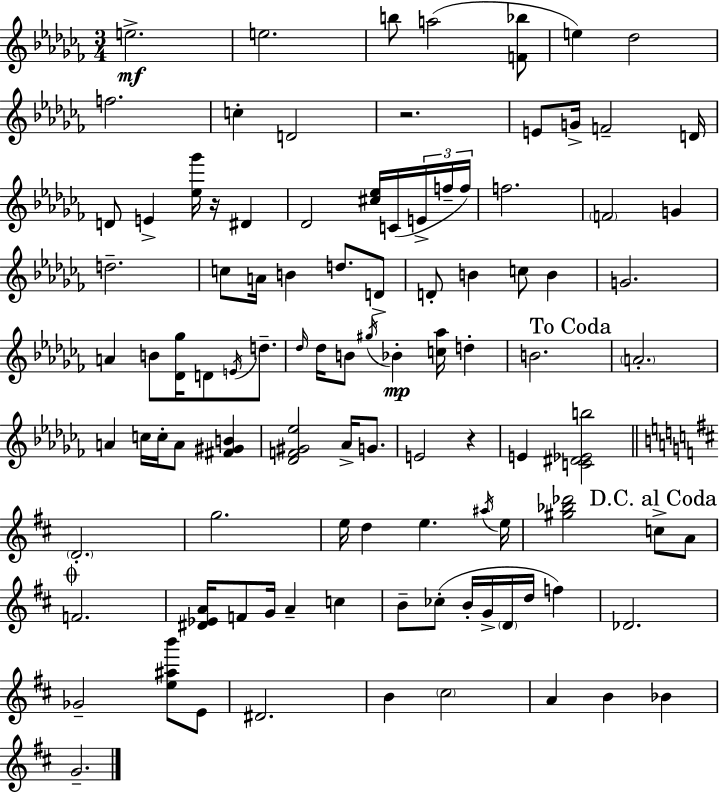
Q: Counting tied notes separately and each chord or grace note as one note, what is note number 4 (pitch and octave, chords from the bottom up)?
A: A5